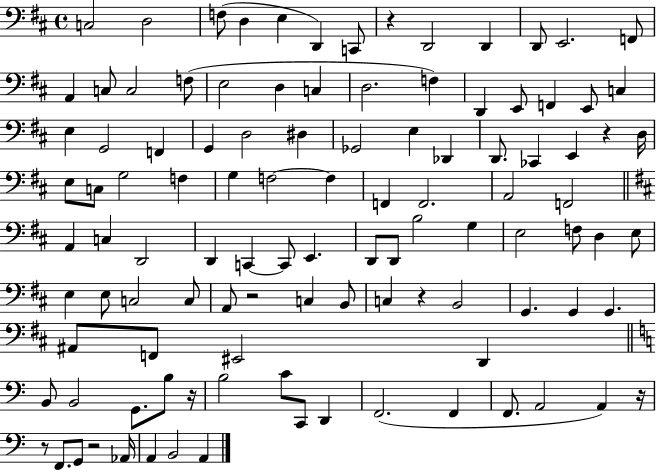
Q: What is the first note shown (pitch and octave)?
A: C3